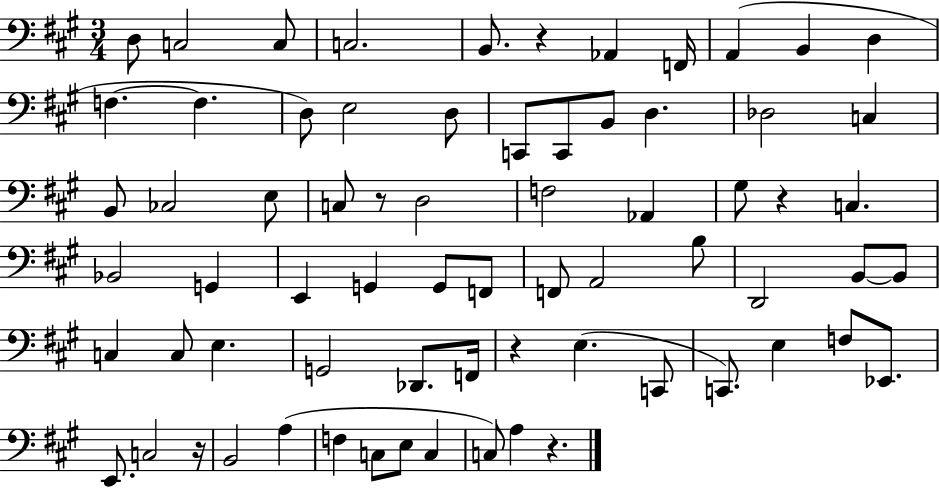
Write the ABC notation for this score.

X:1
T:
M:3/4
L:1/8
K:A clef=bass
D, =C,4 =C, | =C,6 | B,,3/2 z2 _A,,2 =F,,/2 | (A,,2 B,,2 D,2 |
=F,3- =F,3 | D,) E,4 D, | =C,, =C,, B,, D,3 | _D,4 =C,2 |
B,, _C,4 E, | =C, z D,4 | =F,4 _A,,2 | G, z2 =C,3 |
_B,,4 =G,,2 | E,,2 =G,,2 =G,, =F,, | =F,, A,,4 B, | D,,4 B,,- B,, |
=C,2 =C, E,3 | =G,,4 _D,,3/2 =F,,/2 | z2 (E,3 =C,, | =C,,3/2) E,2 =F, _E,,3/2 |
E,,3/2 =C,4 z/2 | B,,4 (A,2 | =F,2 =C, E, =C,2 | =C,) A,2 z3 |]